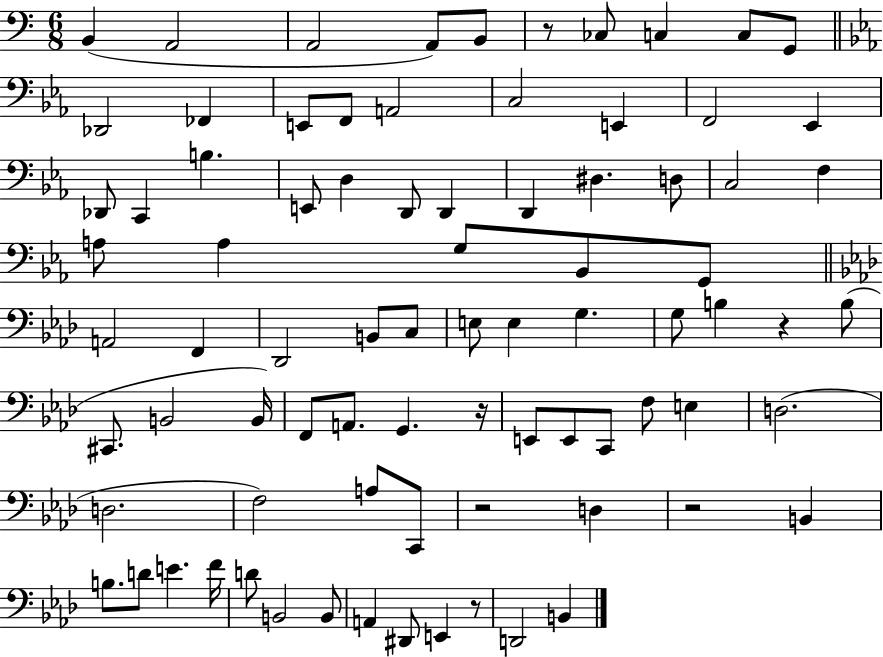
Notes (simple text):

B2/q A2/h A2/h A2/e B2/e R/e Cb3/e C3/q C3/e G2/e Db2/h Fb2/q E2/e F2/e A2/h C3/h E2/q F2/h Eb2/q Db2/e C2/q B3/q. E2/e D3/q D2/e D2/q D2/q D#3/q. D3/e C3/h F3/q A3/e A3/q G3/e Bb2/e G2/e A2/h F2/q Db2/h B2/e C3/e E3/e E3/q G3/q. G3/e B3/q R/q B3/e C#2/e. B2/h B2/s F2/e A2/e. G2/q. R/s E2/e E2/e C2/e F3/e E3/q D3/h. D3/h. F3/h A3/e C2/e R/h D3/q R/h B2/q B3/e. D4/e E4/q. F4/s D4/e B2/h B2/e A2/q D#2/e E2/q R/e D2/h B2/q